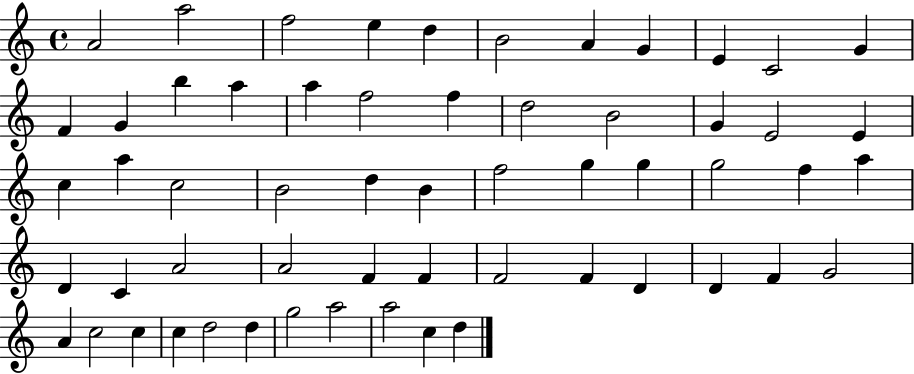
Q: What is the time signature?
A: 4/4